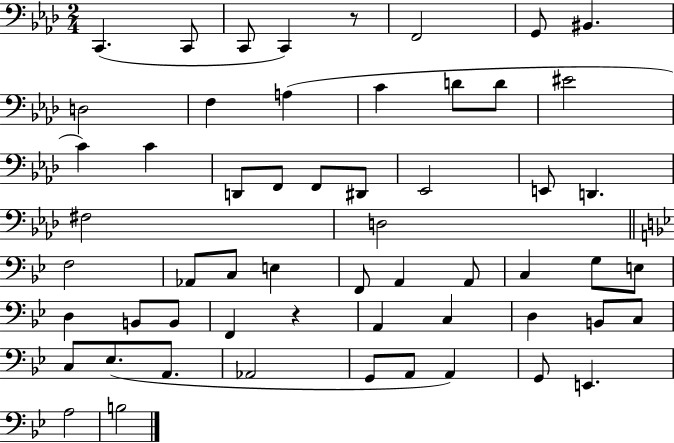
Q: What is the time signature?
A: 2/4